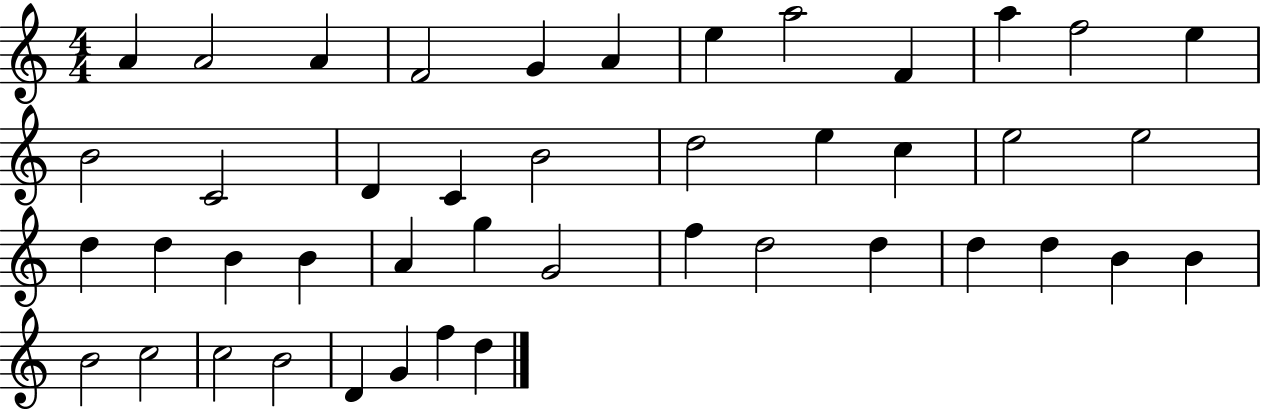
A4/q A4/h A4/q F4/h G4/q A4/q E5/q A5/h F4/q A5/q F5/h E5/q B4/h C4/h D4/q C4/q B4/h D5/h E5/q C5/q E5/h E5/h D5/q D5/q B4/q B4/q A4/q G5/q G4/h F5/q D5/h D5/q D5/q D5/q B4/q B4/q B4/h C5/h C5/h B4/h D4/q G4/q F5/q D5/q